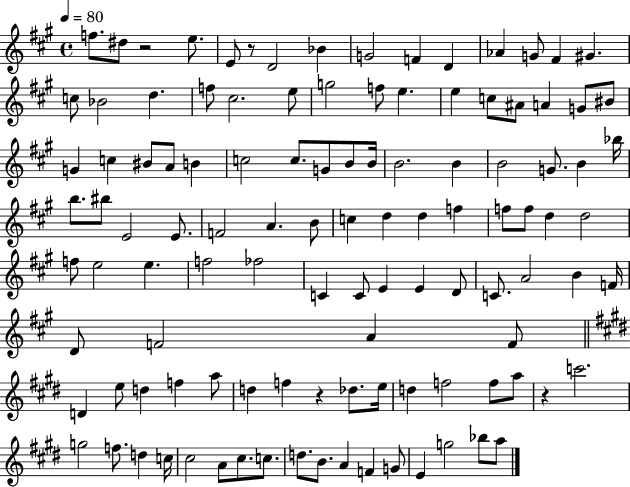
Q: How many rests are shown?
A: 4